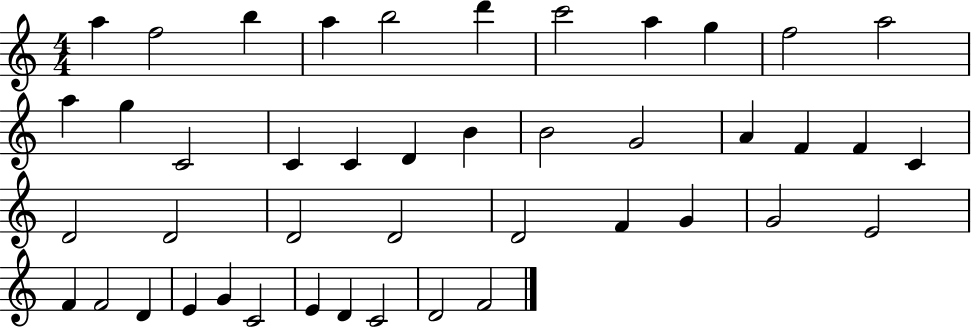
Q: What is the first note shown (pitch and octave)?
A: A5